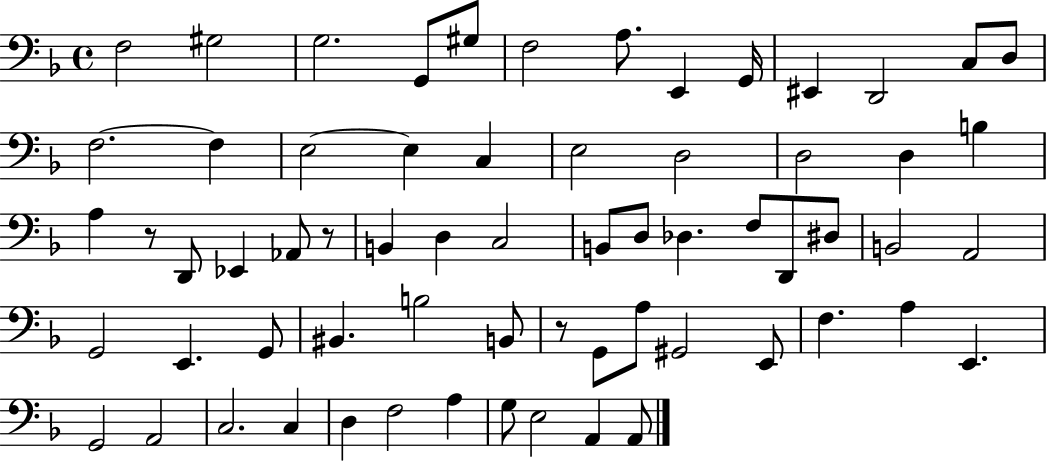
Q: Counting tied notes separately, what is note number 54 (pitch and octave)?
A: C3